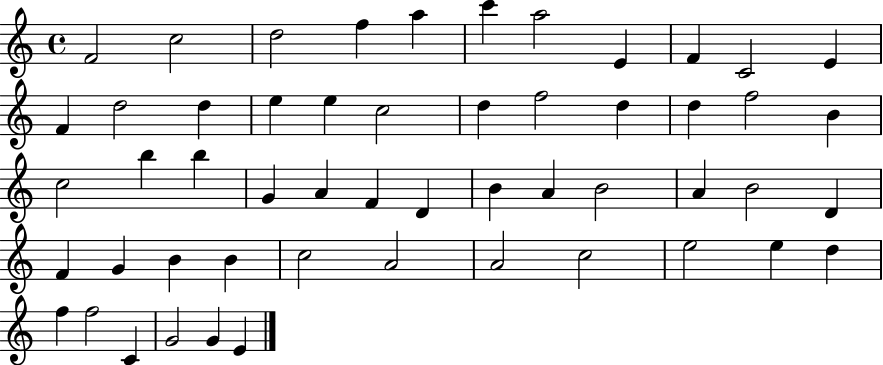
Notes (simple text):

F4/h C5/h D5/h F5/q A5/q C6/q A5/h E4/q F4/q C4/h E4/q F4/q D5/h D5/q E5/q E5/q C5/h D5/q F5/h D5/q D5/q F5/h B4/q C5/h B5/q B5/q G4/q A4/q F4/q D4/q B4/q A4/q B4/h A4/q B4/h D4/q F4/q G4/q B4/q B4/q C5/h A4/h A4/h C5/h E5/h E5/q D5/q F5/q F5/h C4/q G4/h G4/q E4/q